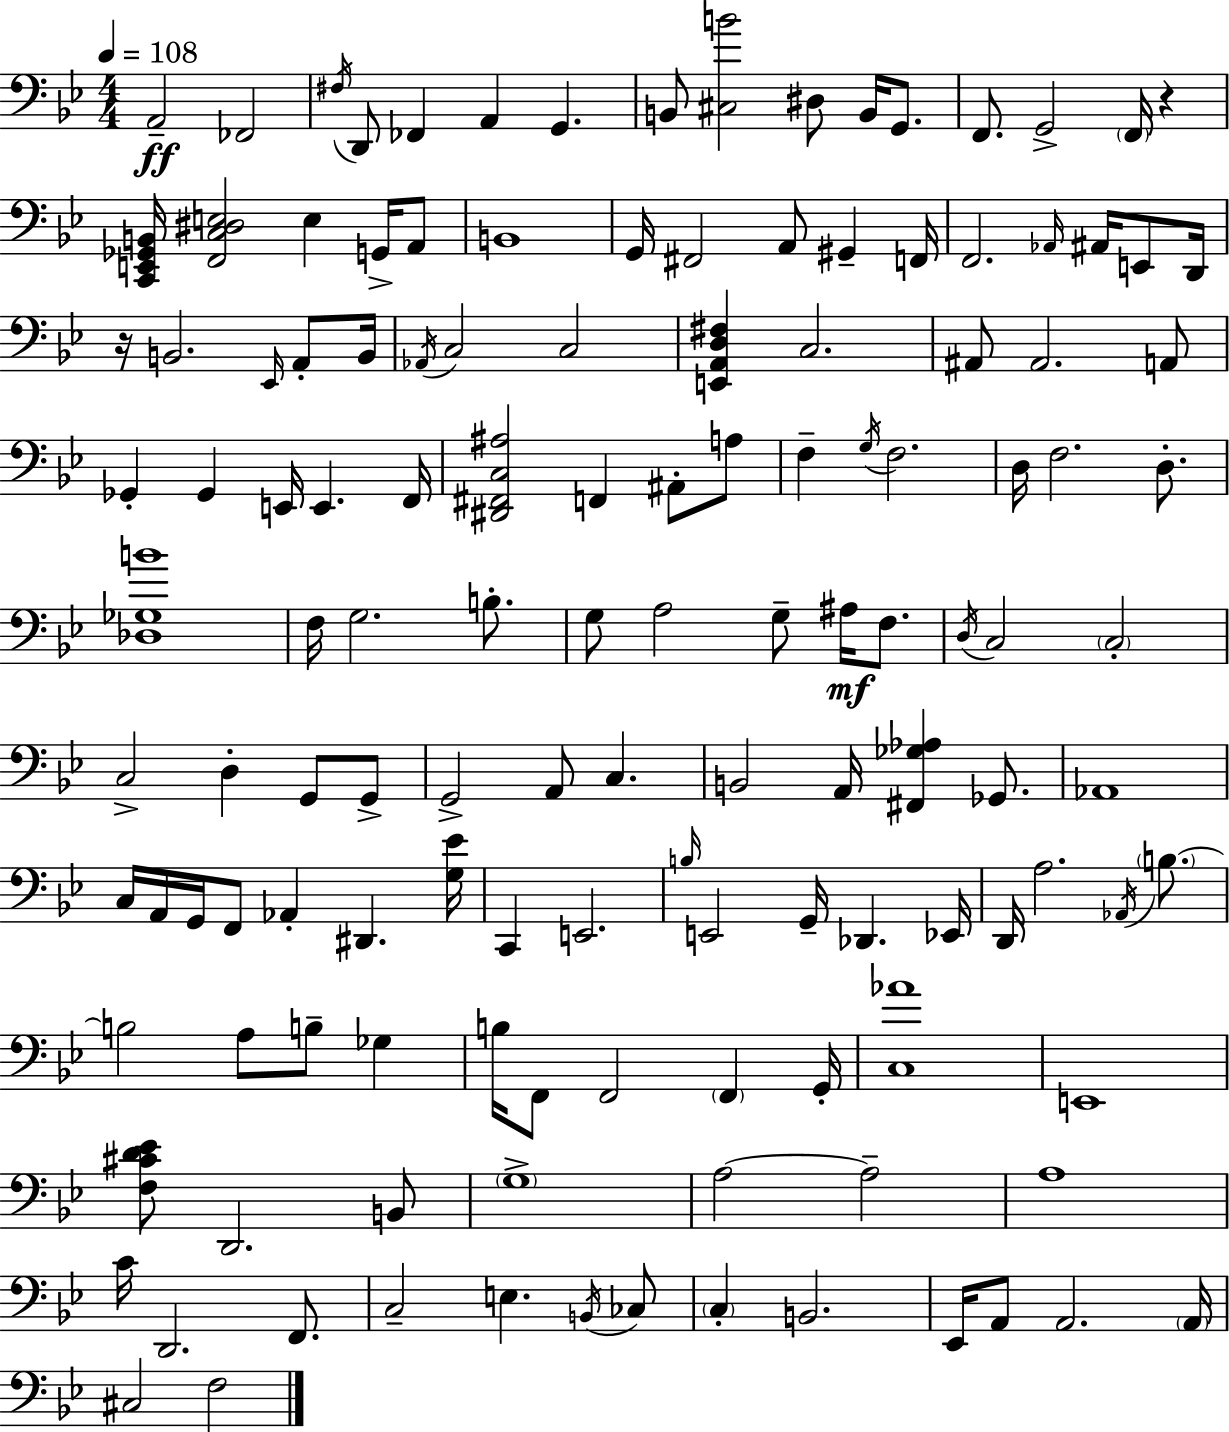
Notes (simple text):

A2/h Fb2/h {F#3/s} D2/e Fb2/q A2/q G2/q. B2/e [C#3,B4]/h D#3/e B2/s G2/e. F2/e. G2/h F2/s R/q [C2,E2,Gb2,B2]/s [F2,C3,D#3,E3]/h E3/q G2/s A2/e B2/w G2/s F#2/h A2/e G#2/q F2/s F2/h. {Ab2/s} A#2/s E2/e D2/s R/s B2/h. {Eb2/s} A2/e B2/s {Ab2/s} C3/h C3/h [E2,A2,D3,F#3]/q C3/h. A#2/e A#2/h. A2/e Gb2/q Gb2/q E2/s E2/q. F2/s [D#2,F#2,C3,A#3]/h F2/q A#2/e A3/e F3/q {G3/s} F3/h. D3/s F3/h. D3/e. [Db3,Gb3,B4]/w F3/s G3/h. B3/e. G3/e A3/h G3/e A#3/s F3/e. {D3/s} C3/h C3/h C3/h D3/q G2/e G2/e G2/h A2/e C3/q. B2/h A2/s [F#2,Gb3,Ab3]/q Gb2/e. Ab2/w C3/s A2/s G2/s F2/e Ab2/q D#2/q. [G3,Eb4]/s C2/q E2/h. {B3/s} E2/h G2/s Db2/q. Eb2/s D2/s A3/h. {Ab2/s} B3/e. B3/h A3/e B3/e Gb3/q B3/s F2/e F2/h F2/q G2/s [C3,Ab4]/w E2/w [F3,C#4,D4,Eb4]/e D2/h. B2/e G3/w A3/h A3/h A3/w C4/s D2/h. F2/e. C3/h E3/q. {B2/s} Cb3/e C3/q B2/h. Eb2/s A2/e A2/h. A2/s C#3/h F3/h